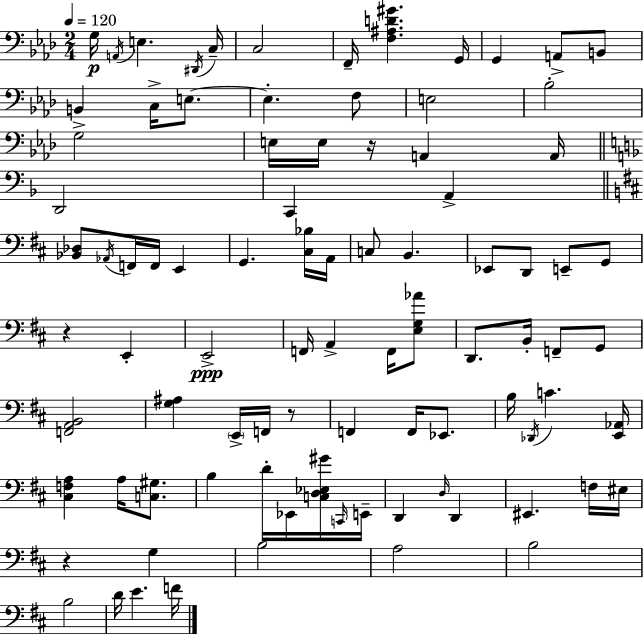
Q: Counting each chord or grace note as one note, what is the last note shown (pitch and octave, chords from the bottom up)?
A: F4